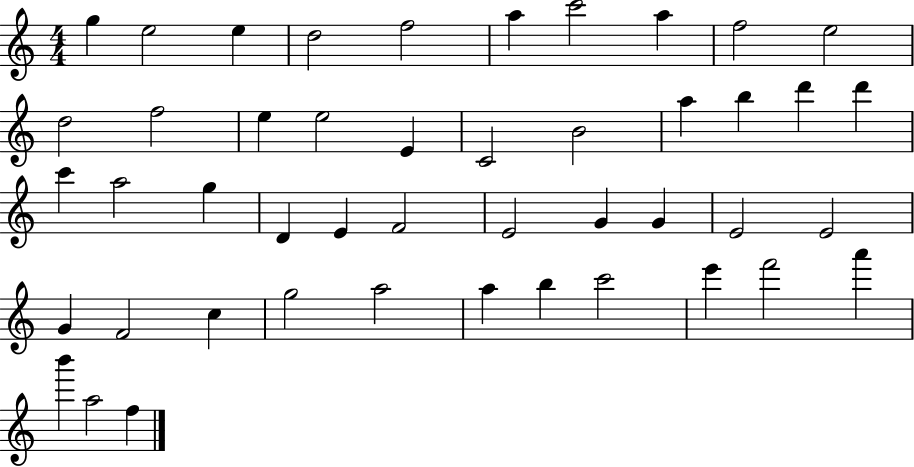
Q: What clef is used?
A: treble